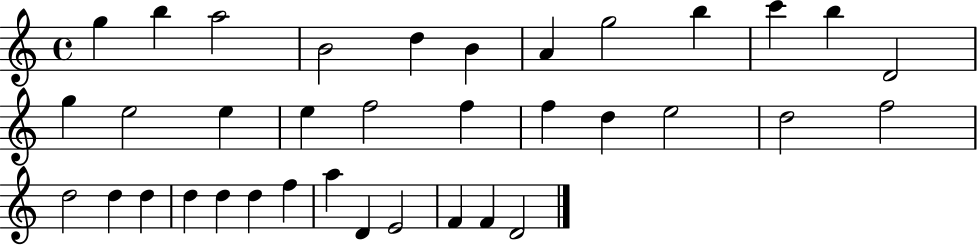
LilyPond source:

{
  \clef treble
  \time 4/4
  \defaultTimeSignature
  \key c \major
  g''4 b''4 a''2 | b'2 d''4 b'4 | a'4 g''2 b''4 | c'''4 b''4 d'2 | \break g''4 e''2 e''4 | e''4 f''2 f''4 | f''4 d''4 e''2 | d''2 f''2 | \break d''2 d''4 d''4 | d''4 d''4 d''4 f''4 | a''4 d'4 e'2 | f'4 f'4 d'2 | \break \bar "|."
}